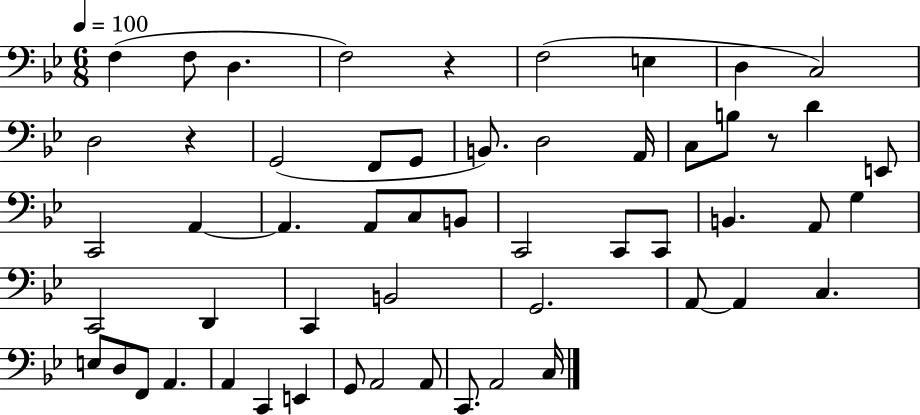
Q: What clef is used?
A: bass